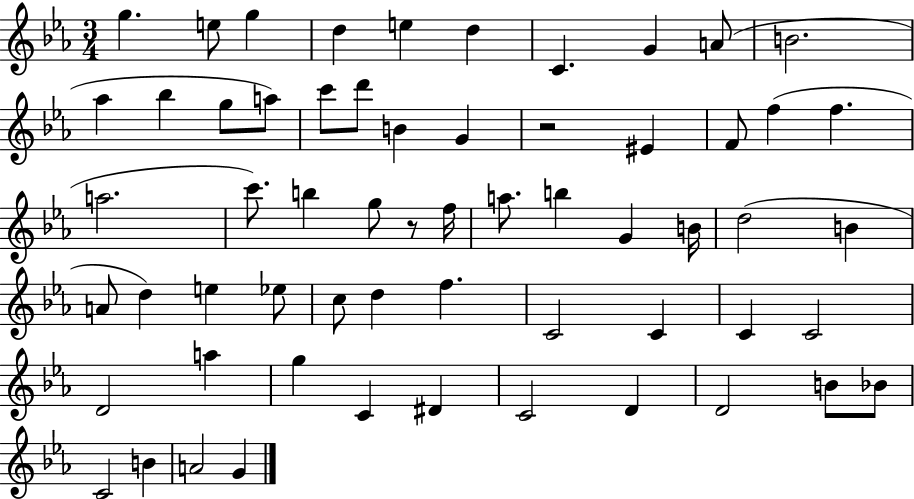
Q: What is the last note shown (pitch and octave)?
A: G4